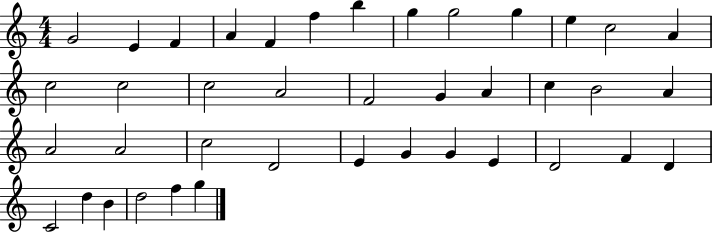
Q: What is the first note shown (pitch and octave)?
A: G4